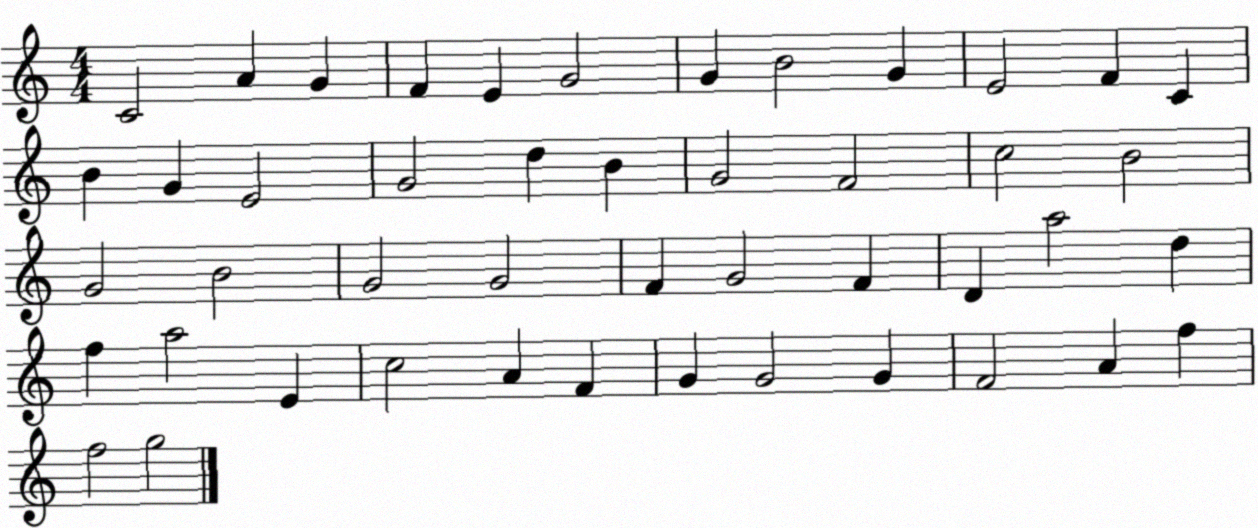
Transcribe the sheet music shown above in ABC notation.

X:1
T:
M:4/4
L:1/8
K:C
C4 A2 G2 | F2 E2 G4 | G2 B4 G2 | E4 F2 C2 |
B2 G2 E4 | G4 d2 B2 | G4 F4 | c4 B4 |
G4 B4 | G4 G4 | F2 G4 F2 | D2 a4 d2 |
f2 a4 E2 | c4 A2 F2 | G2 G4 G2 | F4 A2 f2 |
f4 g4 |]